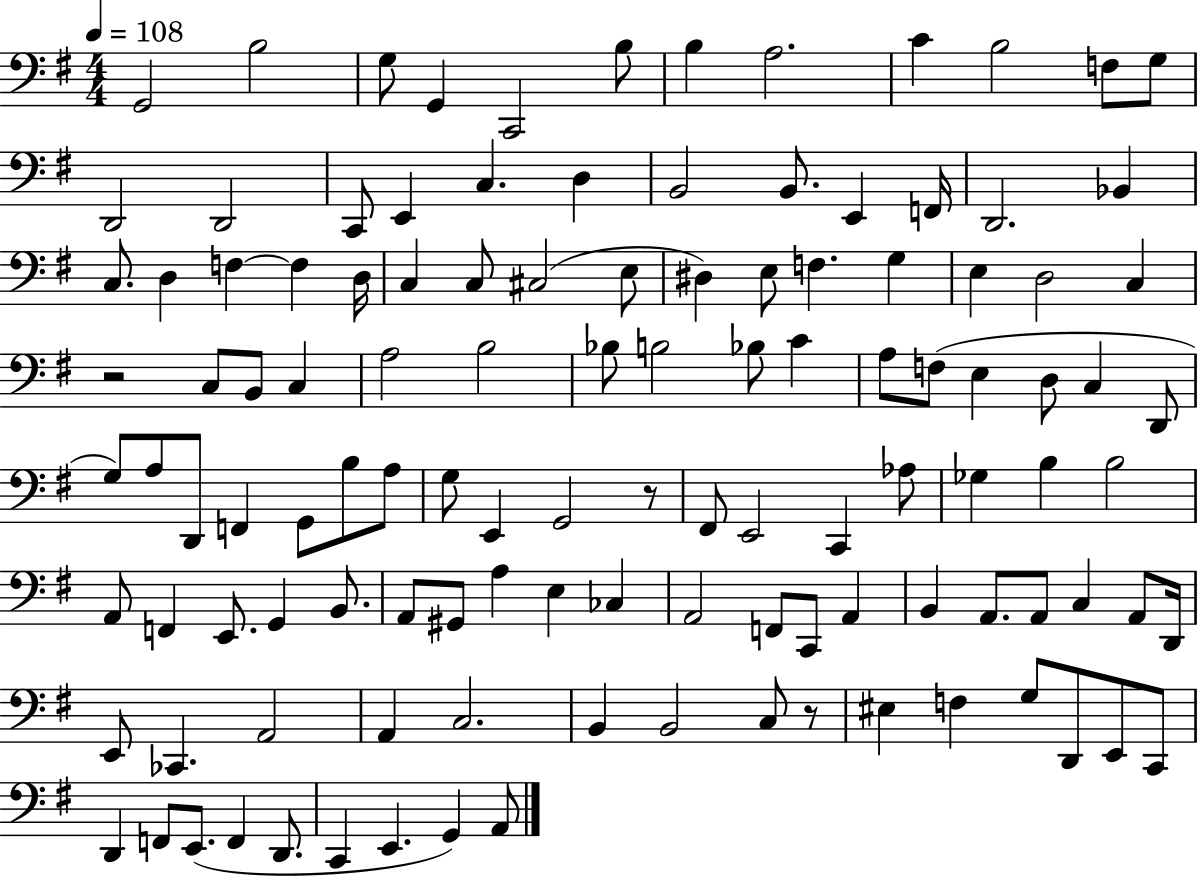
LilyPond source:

{
  \clef bass
  \numericTimeSignature
  \time 4/4
  \key g \major
  \tempo 4 = 108
  g,2 b2 | g8 g,4 c,2 b8 | b4 a2. | c'4 b2 f8 g8 | \break d,2 d,2 | c,8 e,4 c4. d4 | b,2 b,8. e,4 f,16 | d,2. bes,4 | \break c8. d4 f4~ f4 d16 | c4 c8 cis2( e8 | dis4) e8 f4. g4 | e4 d2 c4 | \break r2 c8 b,8 c4 | a2 b2 | bes8 b2 bes8 c'4 | a8 f8( e4 d8 c4 d,8 | \break g8) a8 d,8 f,4 g,8 b8 a8 | g8 e,4 g,2 r8 | fis,8 e,2 c,4 aes8 | ges4 b4 b2 | \break a,8 f,4 e,8. g,4 b,8. | a,8 gis,8 a4 e4 ces4 | a,2 f,8 c,8 a,4 | b,4 a,8. a,8 c4 a,8 d,16 | \break e,8 ces,4. a,2 | a,4 c2. | b,4 b,2 c8 r8 | eis4 f4 g8 d,8 e,8 c,8 | \break d,4 f,8 e,8.( f,4 d,8. | c,4 e,4. g,4) a,8 | \bar "|."
}